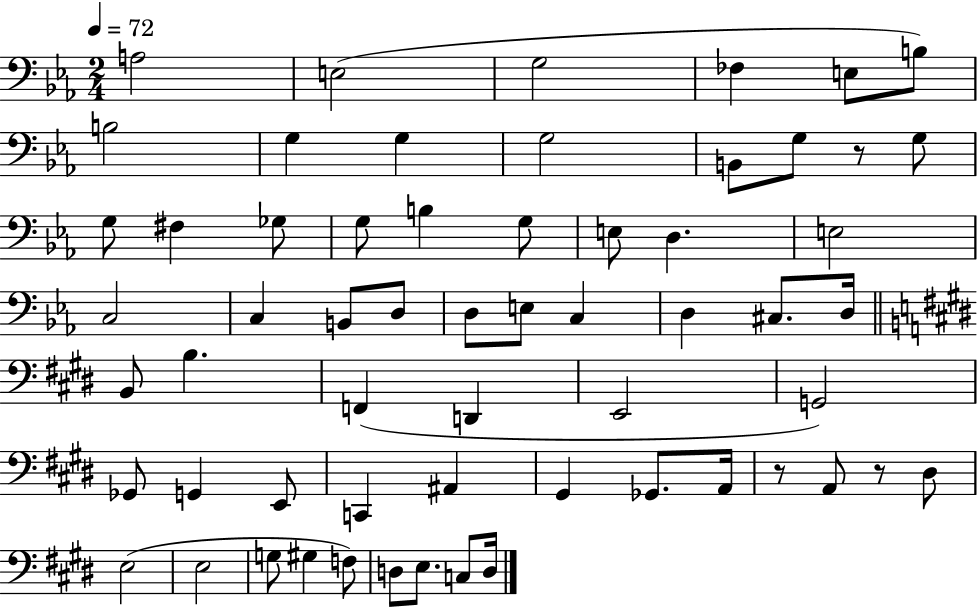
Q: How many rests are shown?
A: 3